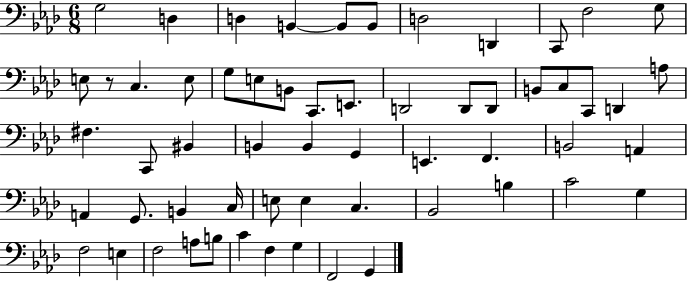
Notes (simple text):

G3/h D3/q D3/q B2/q B2/e B2/e D3/h D2/q C2/e F3/h G3/e E3/e R/e C3/q. E3/e G3/e E3/e B2/e C2/e. E2/e. D2/h D2/e D2/e B2/e C3/e C2/e D2/q A3/e F#3/q. C2/e B#2/q B2/q B2/q G2/q E2/q. F2/q. B2/h A2/q A2/q G2/e. B2/q C3/s E3/e E3/q C3/q. Bb2/h B3/q C4/h G3/q F3/h E3/q F3/h A3/e B3/e C4/q F3/q G3/q F2/h G2/q